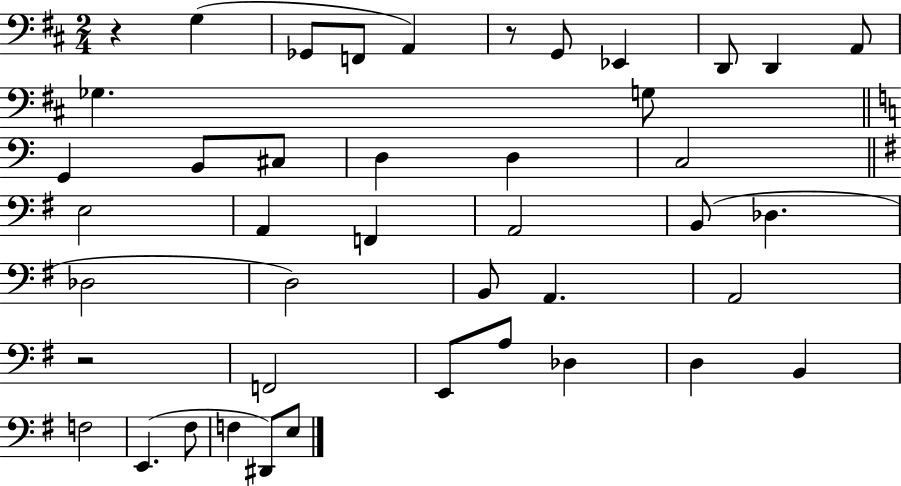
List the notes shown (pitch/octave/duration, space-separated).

R/q G3/q Gb2/e F2/e A2/q R/e G2/e Eb2/q D2/e D2/q A2/e Gb3/q. G3/e G2/q B2/e C#3/e D3/q D3/q C3/h E3/h A2/q F2/q A2/h B2/e Db3/q. Db3/h D3/h B2/e A2/q. A2/h R/h F2/h E2/e A3/e Db3/q D3/q B2/q F3/h E2/q. F#3/e F3/q D#2/e E3/e